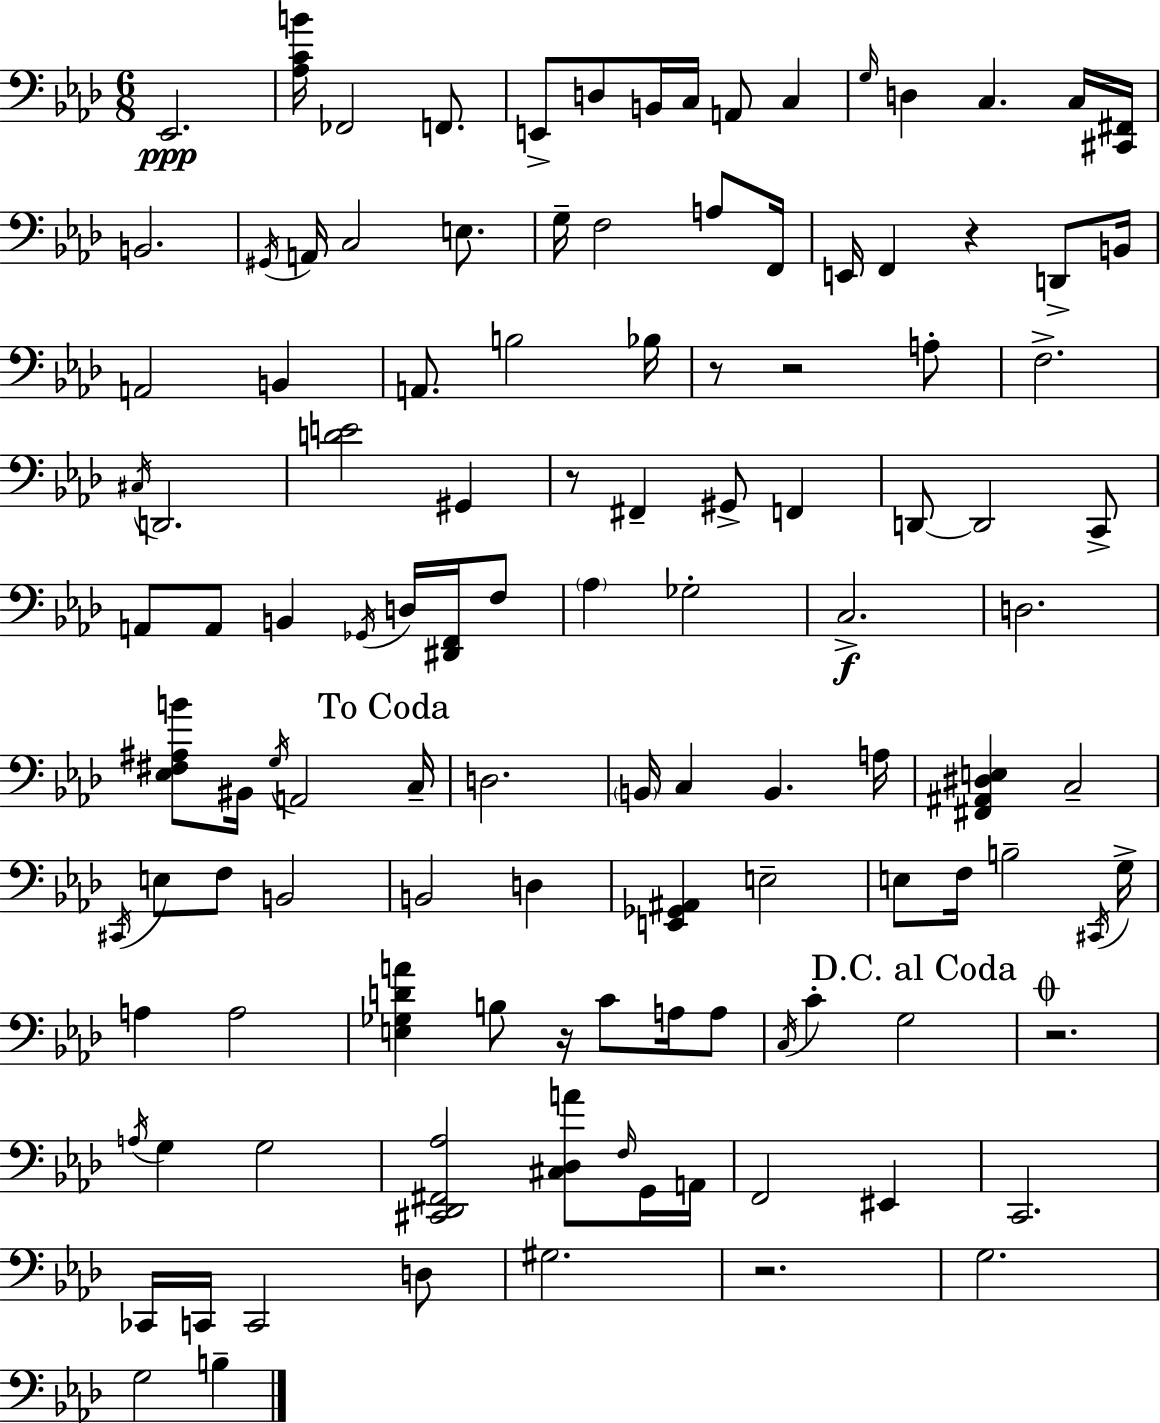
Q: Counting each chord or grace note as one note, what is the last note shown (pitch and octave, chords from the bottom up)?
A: B3